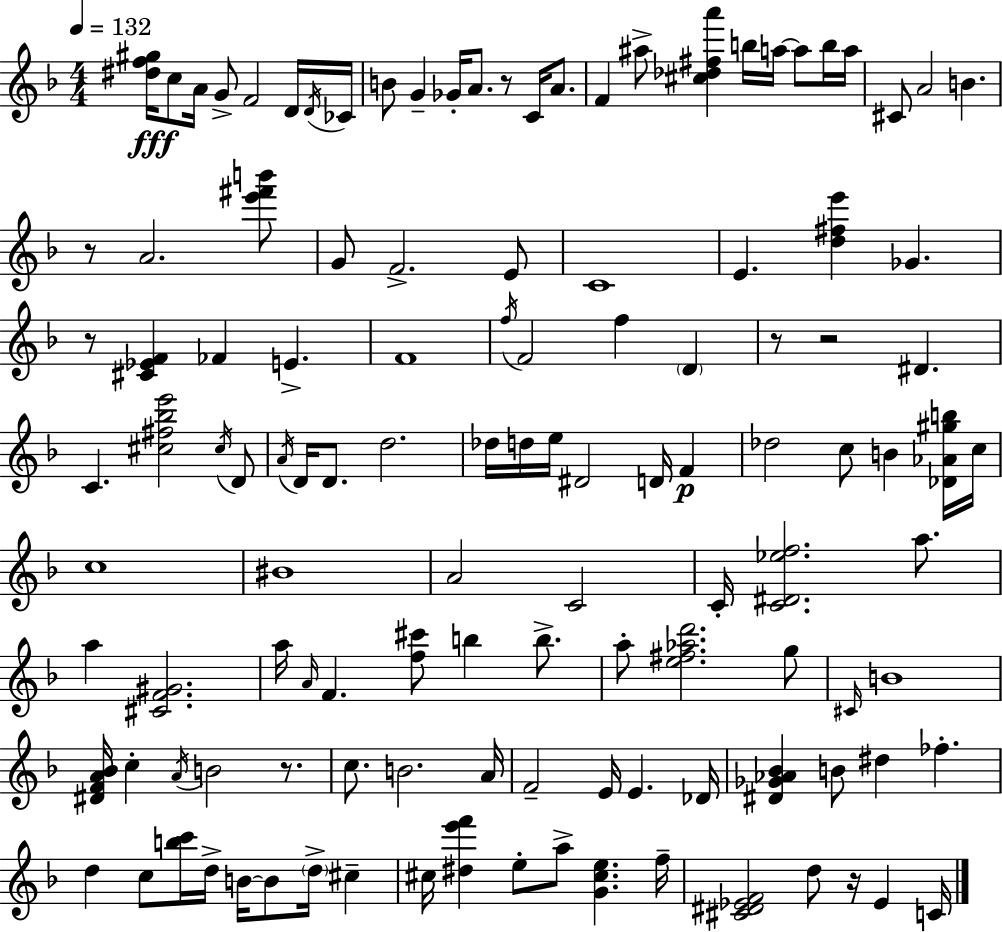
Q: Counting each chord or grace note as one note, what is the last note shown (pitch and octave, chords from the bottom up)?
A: C4